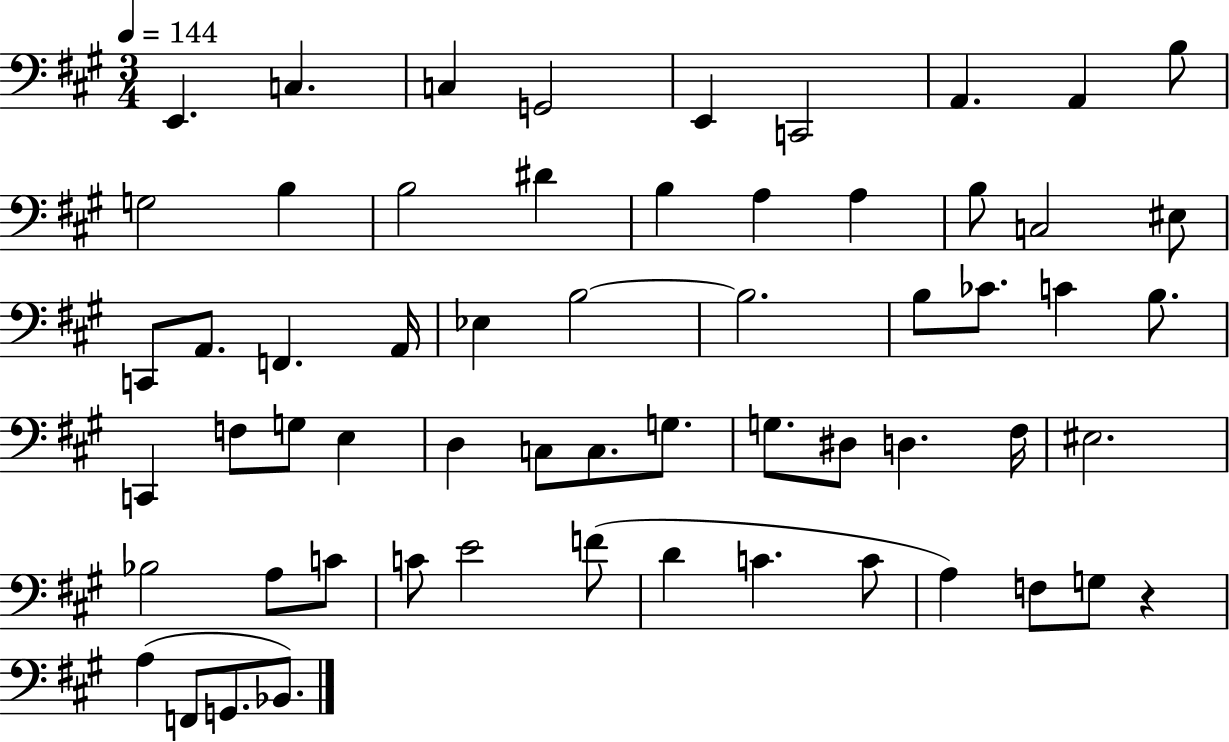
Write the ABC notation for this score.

X:1
T:
M:3/4
L:1/8
Q:1/4=144
K:A clef=bass
E,,3 =C,3 | =C,2 =G,,4 | E,,2 =C,,4 | A,,3 A,,2 B, |
=G,4 B,2 | B,4 ^D2 | B,2 A,2 A,2 | B, =C,4 ^E, |
=C,, A,,3/2 =F,,3 A,,/2 | _E,2 B,4- | B,6 | B, _C3/2 =C2 B,3/2 |
=C,,2 =F, =G, E,2 | D,2 =C, =C,3/2 =G,3/2 | =G,3/2 ^D, =D,3 F,/2 | ^E,6 |
_B,4 A, =C | =C E4 (=F | D2 =C3 =C | A,2) =F, =G, z2 |
(A,2 =F,, =G,,3/2 _B,,3/2) |]